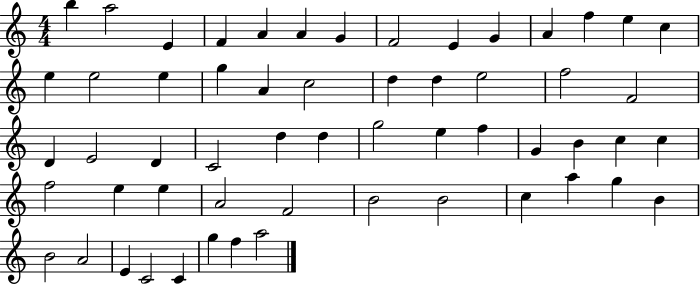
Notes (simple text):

B5/q A5/h E4/q F4/q A4/q A4/q G4/q F4/h E4/q G4/q A4/q F5/q E5/q C5/q E5/q E5/h E5/q G5/q A4/q C5/h D5/q D5/q E5/h F5/h F4/h D4/q E4/h D4/q C4/h D5/q D5/q G5/h E5/q F5/q G4/q B4/q C5/q C5/q F5/h E5/q E5/q A4/h F4/h B4/h B4/h C5/q A5/q G5/q B4/q B4/h A4/h E4/q C4/h C4/q G5/q F5/q A5/h